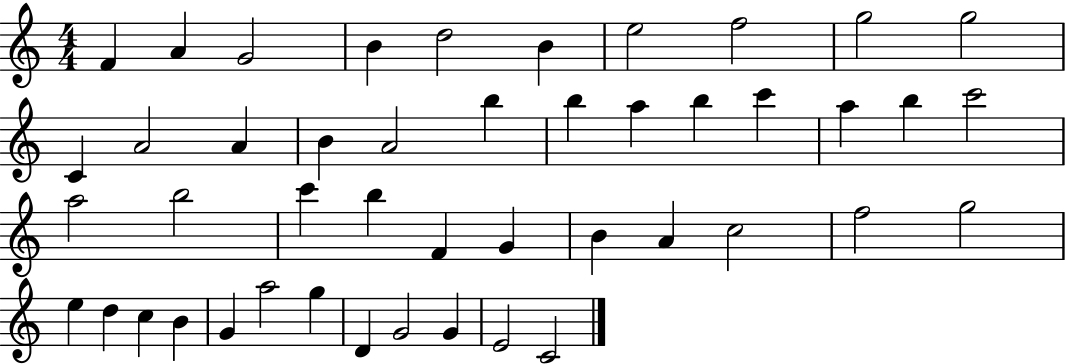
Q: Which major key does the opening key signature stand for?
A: C major